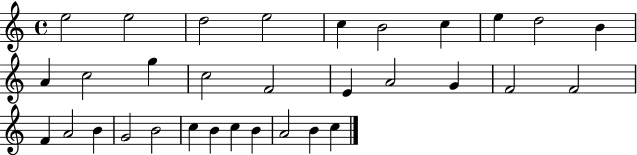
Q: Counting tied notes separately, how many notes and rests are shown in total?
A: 32